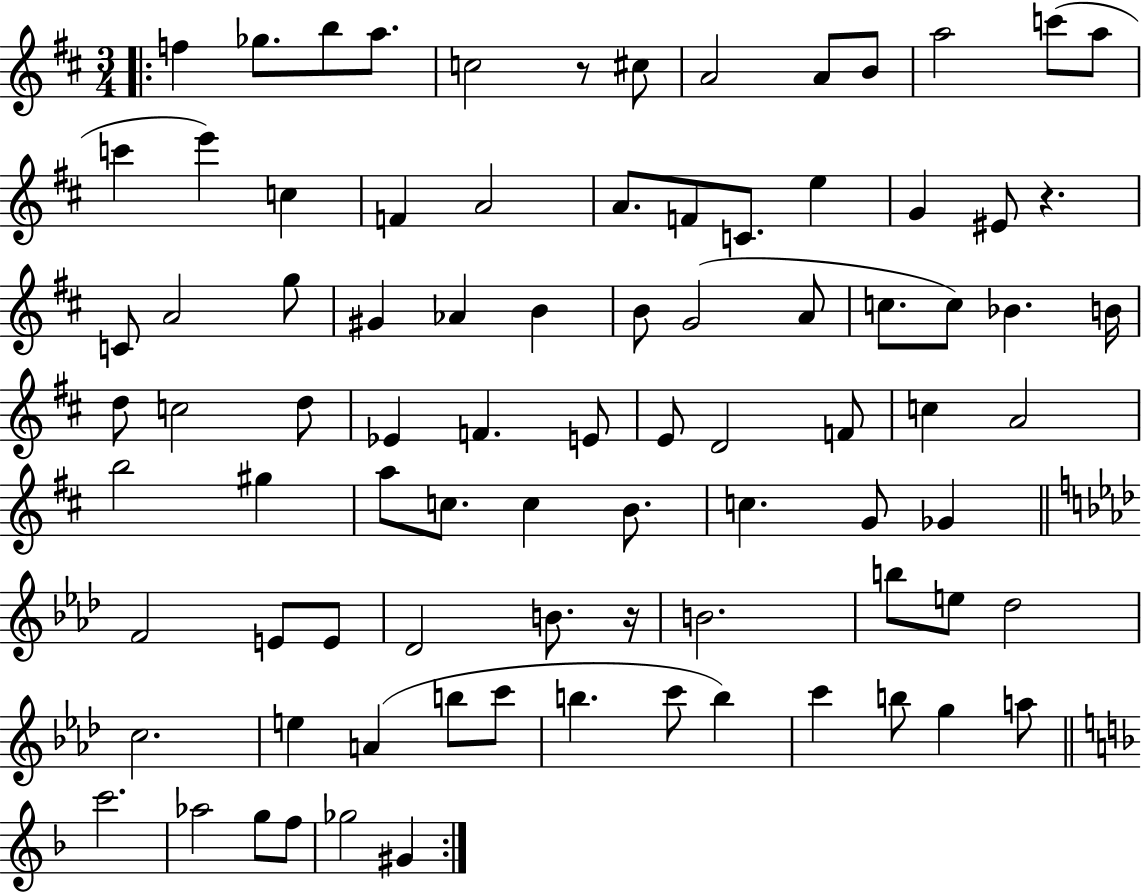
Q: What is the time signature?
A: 3/4